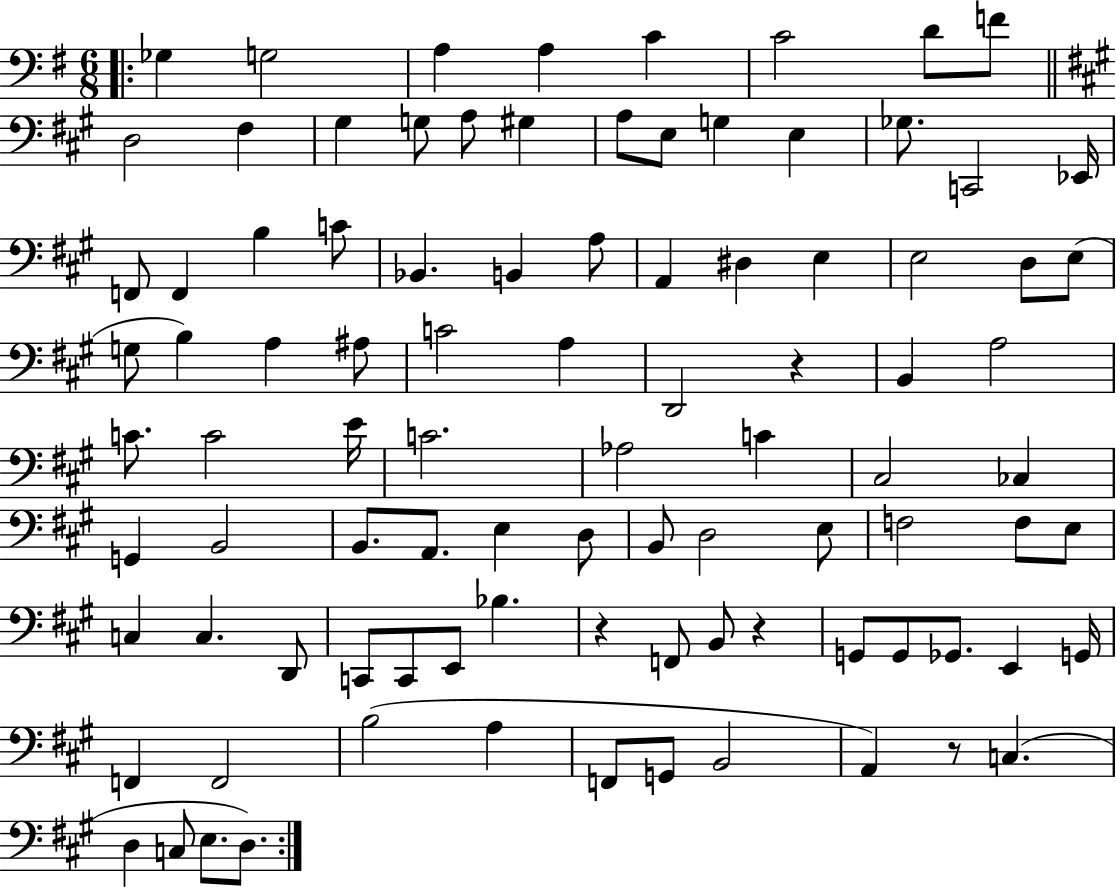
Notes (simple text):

Gb3/q G3/h A3/q A3/q C4/q C4/h D4/e F4/e D3/h F#3/q G#3/q G3/e A3/e G#3/q A3/e E3/e G3/q E3/q Gb3/e. C2/h Eb2/s F2/e F2/q B3/q C4/e Bb2/q. B2/q A3/e A2/q D#3/q E3/q E3/h D3/e E3/e G3/e B3/q A3/q A#3/e C4/h A3/q D2/h R/q B2/q A3/h C4/e. C4/h E4/s C4/h. Ab3/h C4/q C#3/h Cb3/q G2/q B2/h B2/e. A2/e. E3/q D3/e B2/e D3/h E3/e F3/h F3/e E3/e C3/q C3/q. D2/e C2/e C2/e E2/e Bb3/q. R/q F2/e B2/e R/q G2/e G2/e Gb2/e. E2/q G2/s F2/q F2/h B3/h A3/q F2/e G2/e B2/h A2/q R/e C3/q. D3/q C3/e E3/e. D3/e.